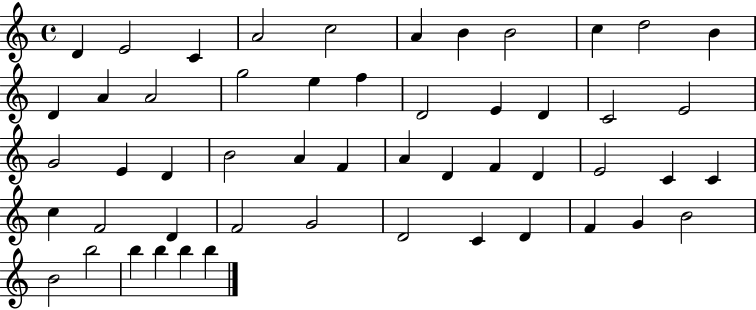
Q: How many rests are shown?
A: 0